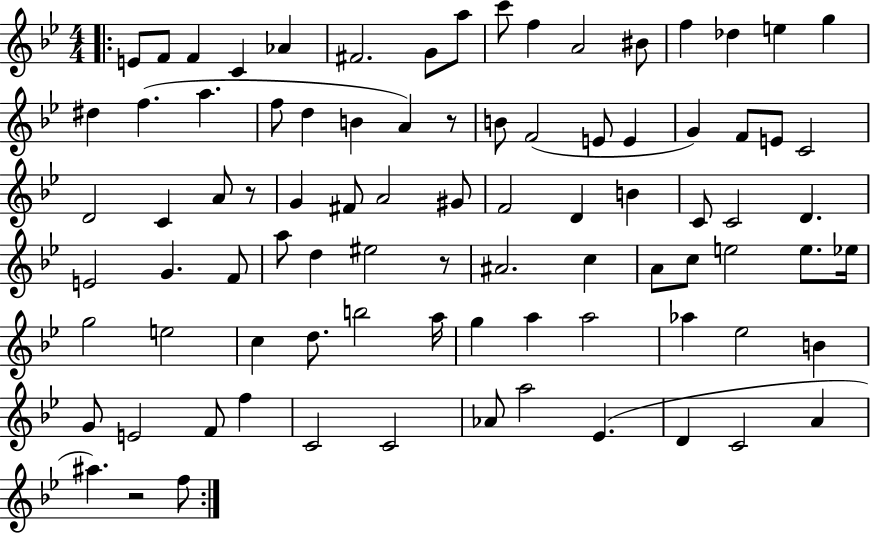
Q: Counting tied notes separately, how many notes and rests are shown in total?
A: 87